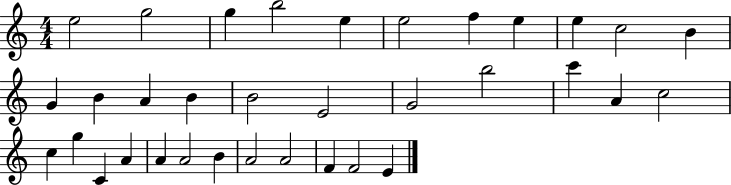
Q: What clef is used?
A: treble